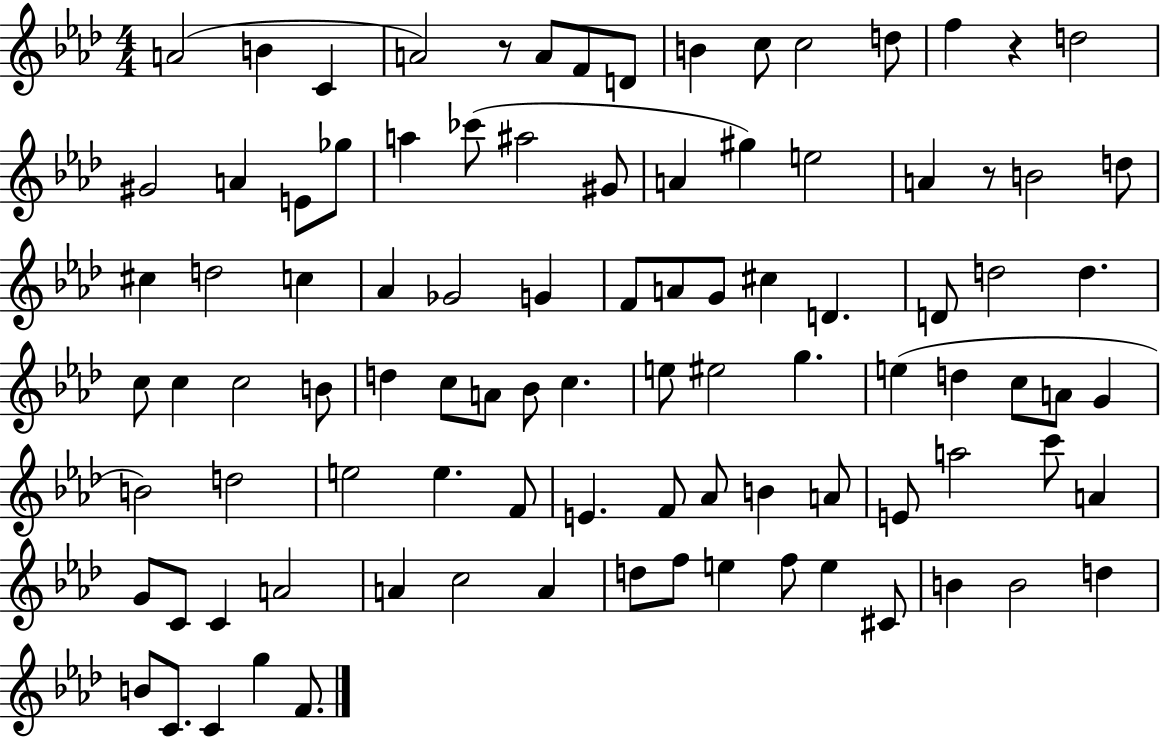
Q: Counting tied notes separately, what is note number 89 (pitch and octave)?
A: B4